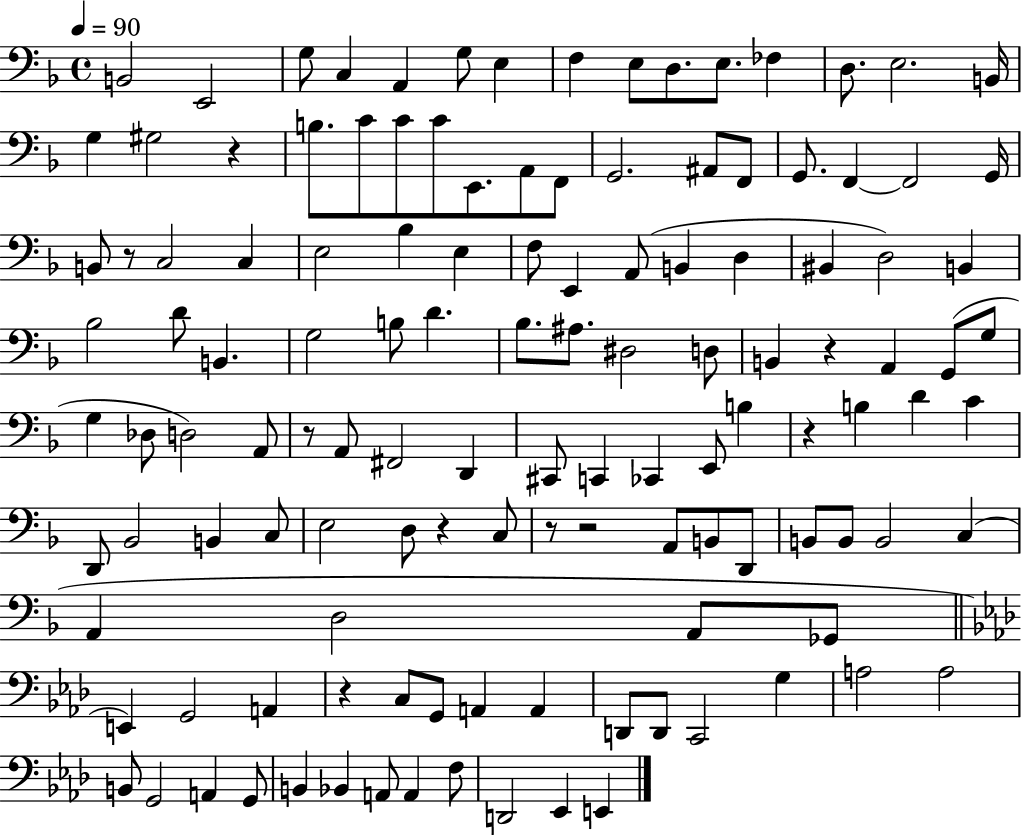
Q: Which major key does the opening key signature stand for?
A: F major